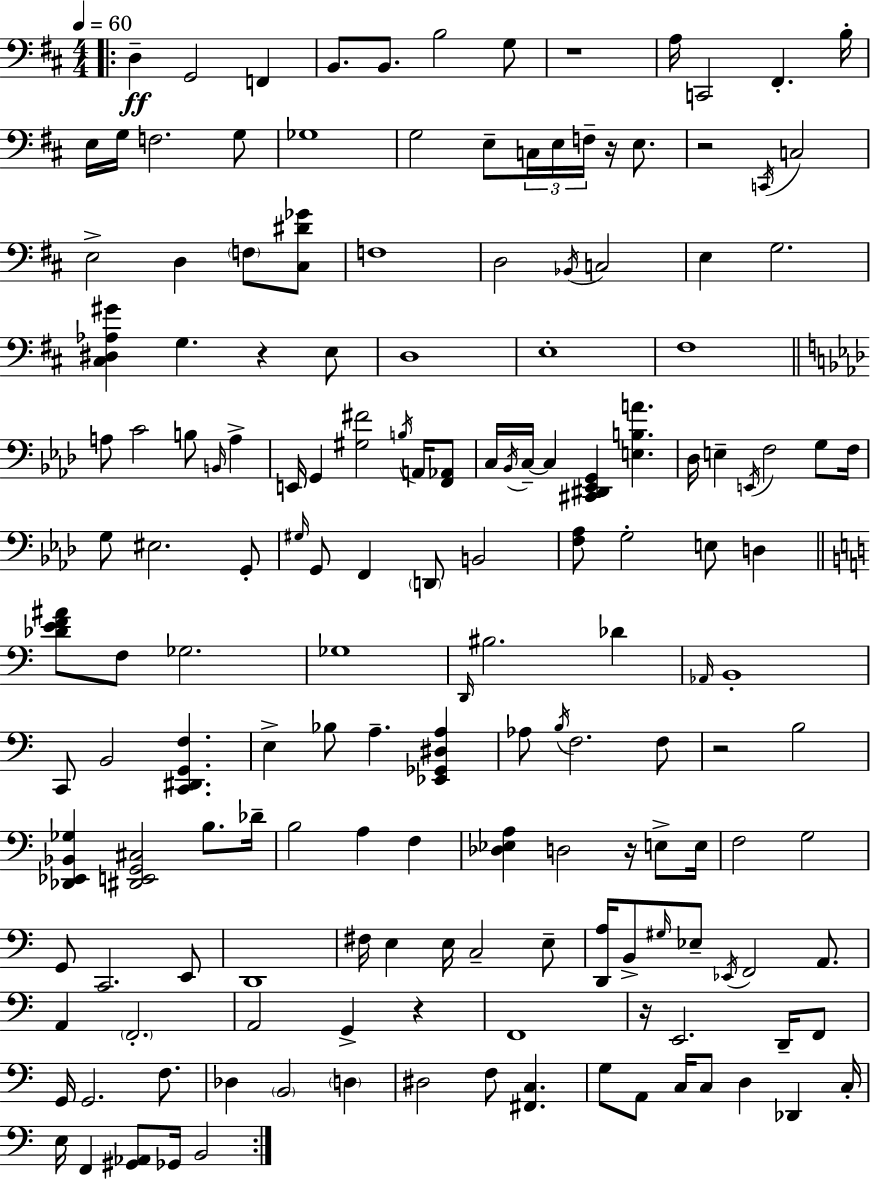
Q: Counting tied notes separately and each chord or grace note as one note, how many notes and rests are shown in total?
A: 162